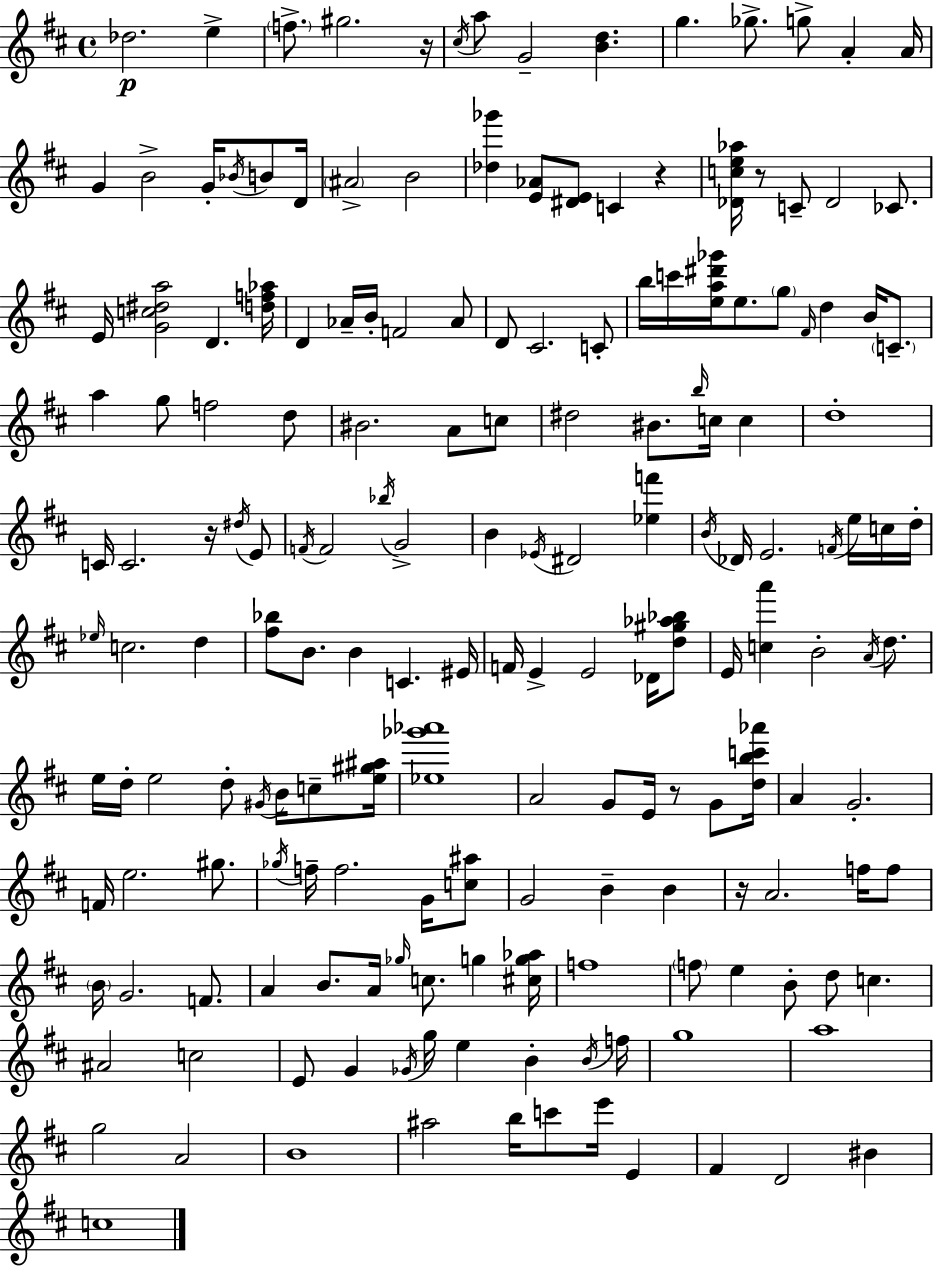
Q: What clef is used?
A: treble